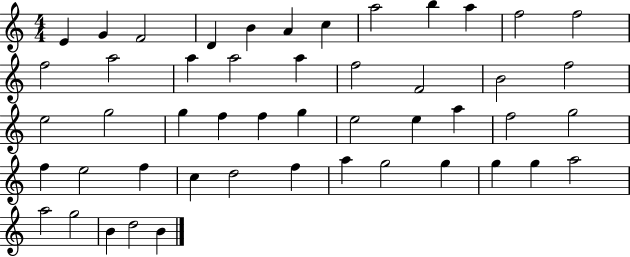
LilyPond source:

{
  \clef treble
  \numericTimeSignature
  \time 4/4
  \key c \major
  e'4 g'4 f'2 | d'4 b'4 a'4 c''4 | a''2 b''4 a''4 | f''2 f''2 | \break f''2 a''2 | a''4 a''2 a''4 | f''2 f'2 | b'2 f''2 | \break e''2 g''2 | g''4 f''4 f''4 g''4 | e''2 e''4 a''4 | f''2 g''2 | \break f''4 e''2 f''4 | c''4 d''2 f''4 | a''4 g''2 g''4 | g''4 g''4 a''2 | \break a''2 g''2 | b'4 d''2 b'4 | \bar "|."
}